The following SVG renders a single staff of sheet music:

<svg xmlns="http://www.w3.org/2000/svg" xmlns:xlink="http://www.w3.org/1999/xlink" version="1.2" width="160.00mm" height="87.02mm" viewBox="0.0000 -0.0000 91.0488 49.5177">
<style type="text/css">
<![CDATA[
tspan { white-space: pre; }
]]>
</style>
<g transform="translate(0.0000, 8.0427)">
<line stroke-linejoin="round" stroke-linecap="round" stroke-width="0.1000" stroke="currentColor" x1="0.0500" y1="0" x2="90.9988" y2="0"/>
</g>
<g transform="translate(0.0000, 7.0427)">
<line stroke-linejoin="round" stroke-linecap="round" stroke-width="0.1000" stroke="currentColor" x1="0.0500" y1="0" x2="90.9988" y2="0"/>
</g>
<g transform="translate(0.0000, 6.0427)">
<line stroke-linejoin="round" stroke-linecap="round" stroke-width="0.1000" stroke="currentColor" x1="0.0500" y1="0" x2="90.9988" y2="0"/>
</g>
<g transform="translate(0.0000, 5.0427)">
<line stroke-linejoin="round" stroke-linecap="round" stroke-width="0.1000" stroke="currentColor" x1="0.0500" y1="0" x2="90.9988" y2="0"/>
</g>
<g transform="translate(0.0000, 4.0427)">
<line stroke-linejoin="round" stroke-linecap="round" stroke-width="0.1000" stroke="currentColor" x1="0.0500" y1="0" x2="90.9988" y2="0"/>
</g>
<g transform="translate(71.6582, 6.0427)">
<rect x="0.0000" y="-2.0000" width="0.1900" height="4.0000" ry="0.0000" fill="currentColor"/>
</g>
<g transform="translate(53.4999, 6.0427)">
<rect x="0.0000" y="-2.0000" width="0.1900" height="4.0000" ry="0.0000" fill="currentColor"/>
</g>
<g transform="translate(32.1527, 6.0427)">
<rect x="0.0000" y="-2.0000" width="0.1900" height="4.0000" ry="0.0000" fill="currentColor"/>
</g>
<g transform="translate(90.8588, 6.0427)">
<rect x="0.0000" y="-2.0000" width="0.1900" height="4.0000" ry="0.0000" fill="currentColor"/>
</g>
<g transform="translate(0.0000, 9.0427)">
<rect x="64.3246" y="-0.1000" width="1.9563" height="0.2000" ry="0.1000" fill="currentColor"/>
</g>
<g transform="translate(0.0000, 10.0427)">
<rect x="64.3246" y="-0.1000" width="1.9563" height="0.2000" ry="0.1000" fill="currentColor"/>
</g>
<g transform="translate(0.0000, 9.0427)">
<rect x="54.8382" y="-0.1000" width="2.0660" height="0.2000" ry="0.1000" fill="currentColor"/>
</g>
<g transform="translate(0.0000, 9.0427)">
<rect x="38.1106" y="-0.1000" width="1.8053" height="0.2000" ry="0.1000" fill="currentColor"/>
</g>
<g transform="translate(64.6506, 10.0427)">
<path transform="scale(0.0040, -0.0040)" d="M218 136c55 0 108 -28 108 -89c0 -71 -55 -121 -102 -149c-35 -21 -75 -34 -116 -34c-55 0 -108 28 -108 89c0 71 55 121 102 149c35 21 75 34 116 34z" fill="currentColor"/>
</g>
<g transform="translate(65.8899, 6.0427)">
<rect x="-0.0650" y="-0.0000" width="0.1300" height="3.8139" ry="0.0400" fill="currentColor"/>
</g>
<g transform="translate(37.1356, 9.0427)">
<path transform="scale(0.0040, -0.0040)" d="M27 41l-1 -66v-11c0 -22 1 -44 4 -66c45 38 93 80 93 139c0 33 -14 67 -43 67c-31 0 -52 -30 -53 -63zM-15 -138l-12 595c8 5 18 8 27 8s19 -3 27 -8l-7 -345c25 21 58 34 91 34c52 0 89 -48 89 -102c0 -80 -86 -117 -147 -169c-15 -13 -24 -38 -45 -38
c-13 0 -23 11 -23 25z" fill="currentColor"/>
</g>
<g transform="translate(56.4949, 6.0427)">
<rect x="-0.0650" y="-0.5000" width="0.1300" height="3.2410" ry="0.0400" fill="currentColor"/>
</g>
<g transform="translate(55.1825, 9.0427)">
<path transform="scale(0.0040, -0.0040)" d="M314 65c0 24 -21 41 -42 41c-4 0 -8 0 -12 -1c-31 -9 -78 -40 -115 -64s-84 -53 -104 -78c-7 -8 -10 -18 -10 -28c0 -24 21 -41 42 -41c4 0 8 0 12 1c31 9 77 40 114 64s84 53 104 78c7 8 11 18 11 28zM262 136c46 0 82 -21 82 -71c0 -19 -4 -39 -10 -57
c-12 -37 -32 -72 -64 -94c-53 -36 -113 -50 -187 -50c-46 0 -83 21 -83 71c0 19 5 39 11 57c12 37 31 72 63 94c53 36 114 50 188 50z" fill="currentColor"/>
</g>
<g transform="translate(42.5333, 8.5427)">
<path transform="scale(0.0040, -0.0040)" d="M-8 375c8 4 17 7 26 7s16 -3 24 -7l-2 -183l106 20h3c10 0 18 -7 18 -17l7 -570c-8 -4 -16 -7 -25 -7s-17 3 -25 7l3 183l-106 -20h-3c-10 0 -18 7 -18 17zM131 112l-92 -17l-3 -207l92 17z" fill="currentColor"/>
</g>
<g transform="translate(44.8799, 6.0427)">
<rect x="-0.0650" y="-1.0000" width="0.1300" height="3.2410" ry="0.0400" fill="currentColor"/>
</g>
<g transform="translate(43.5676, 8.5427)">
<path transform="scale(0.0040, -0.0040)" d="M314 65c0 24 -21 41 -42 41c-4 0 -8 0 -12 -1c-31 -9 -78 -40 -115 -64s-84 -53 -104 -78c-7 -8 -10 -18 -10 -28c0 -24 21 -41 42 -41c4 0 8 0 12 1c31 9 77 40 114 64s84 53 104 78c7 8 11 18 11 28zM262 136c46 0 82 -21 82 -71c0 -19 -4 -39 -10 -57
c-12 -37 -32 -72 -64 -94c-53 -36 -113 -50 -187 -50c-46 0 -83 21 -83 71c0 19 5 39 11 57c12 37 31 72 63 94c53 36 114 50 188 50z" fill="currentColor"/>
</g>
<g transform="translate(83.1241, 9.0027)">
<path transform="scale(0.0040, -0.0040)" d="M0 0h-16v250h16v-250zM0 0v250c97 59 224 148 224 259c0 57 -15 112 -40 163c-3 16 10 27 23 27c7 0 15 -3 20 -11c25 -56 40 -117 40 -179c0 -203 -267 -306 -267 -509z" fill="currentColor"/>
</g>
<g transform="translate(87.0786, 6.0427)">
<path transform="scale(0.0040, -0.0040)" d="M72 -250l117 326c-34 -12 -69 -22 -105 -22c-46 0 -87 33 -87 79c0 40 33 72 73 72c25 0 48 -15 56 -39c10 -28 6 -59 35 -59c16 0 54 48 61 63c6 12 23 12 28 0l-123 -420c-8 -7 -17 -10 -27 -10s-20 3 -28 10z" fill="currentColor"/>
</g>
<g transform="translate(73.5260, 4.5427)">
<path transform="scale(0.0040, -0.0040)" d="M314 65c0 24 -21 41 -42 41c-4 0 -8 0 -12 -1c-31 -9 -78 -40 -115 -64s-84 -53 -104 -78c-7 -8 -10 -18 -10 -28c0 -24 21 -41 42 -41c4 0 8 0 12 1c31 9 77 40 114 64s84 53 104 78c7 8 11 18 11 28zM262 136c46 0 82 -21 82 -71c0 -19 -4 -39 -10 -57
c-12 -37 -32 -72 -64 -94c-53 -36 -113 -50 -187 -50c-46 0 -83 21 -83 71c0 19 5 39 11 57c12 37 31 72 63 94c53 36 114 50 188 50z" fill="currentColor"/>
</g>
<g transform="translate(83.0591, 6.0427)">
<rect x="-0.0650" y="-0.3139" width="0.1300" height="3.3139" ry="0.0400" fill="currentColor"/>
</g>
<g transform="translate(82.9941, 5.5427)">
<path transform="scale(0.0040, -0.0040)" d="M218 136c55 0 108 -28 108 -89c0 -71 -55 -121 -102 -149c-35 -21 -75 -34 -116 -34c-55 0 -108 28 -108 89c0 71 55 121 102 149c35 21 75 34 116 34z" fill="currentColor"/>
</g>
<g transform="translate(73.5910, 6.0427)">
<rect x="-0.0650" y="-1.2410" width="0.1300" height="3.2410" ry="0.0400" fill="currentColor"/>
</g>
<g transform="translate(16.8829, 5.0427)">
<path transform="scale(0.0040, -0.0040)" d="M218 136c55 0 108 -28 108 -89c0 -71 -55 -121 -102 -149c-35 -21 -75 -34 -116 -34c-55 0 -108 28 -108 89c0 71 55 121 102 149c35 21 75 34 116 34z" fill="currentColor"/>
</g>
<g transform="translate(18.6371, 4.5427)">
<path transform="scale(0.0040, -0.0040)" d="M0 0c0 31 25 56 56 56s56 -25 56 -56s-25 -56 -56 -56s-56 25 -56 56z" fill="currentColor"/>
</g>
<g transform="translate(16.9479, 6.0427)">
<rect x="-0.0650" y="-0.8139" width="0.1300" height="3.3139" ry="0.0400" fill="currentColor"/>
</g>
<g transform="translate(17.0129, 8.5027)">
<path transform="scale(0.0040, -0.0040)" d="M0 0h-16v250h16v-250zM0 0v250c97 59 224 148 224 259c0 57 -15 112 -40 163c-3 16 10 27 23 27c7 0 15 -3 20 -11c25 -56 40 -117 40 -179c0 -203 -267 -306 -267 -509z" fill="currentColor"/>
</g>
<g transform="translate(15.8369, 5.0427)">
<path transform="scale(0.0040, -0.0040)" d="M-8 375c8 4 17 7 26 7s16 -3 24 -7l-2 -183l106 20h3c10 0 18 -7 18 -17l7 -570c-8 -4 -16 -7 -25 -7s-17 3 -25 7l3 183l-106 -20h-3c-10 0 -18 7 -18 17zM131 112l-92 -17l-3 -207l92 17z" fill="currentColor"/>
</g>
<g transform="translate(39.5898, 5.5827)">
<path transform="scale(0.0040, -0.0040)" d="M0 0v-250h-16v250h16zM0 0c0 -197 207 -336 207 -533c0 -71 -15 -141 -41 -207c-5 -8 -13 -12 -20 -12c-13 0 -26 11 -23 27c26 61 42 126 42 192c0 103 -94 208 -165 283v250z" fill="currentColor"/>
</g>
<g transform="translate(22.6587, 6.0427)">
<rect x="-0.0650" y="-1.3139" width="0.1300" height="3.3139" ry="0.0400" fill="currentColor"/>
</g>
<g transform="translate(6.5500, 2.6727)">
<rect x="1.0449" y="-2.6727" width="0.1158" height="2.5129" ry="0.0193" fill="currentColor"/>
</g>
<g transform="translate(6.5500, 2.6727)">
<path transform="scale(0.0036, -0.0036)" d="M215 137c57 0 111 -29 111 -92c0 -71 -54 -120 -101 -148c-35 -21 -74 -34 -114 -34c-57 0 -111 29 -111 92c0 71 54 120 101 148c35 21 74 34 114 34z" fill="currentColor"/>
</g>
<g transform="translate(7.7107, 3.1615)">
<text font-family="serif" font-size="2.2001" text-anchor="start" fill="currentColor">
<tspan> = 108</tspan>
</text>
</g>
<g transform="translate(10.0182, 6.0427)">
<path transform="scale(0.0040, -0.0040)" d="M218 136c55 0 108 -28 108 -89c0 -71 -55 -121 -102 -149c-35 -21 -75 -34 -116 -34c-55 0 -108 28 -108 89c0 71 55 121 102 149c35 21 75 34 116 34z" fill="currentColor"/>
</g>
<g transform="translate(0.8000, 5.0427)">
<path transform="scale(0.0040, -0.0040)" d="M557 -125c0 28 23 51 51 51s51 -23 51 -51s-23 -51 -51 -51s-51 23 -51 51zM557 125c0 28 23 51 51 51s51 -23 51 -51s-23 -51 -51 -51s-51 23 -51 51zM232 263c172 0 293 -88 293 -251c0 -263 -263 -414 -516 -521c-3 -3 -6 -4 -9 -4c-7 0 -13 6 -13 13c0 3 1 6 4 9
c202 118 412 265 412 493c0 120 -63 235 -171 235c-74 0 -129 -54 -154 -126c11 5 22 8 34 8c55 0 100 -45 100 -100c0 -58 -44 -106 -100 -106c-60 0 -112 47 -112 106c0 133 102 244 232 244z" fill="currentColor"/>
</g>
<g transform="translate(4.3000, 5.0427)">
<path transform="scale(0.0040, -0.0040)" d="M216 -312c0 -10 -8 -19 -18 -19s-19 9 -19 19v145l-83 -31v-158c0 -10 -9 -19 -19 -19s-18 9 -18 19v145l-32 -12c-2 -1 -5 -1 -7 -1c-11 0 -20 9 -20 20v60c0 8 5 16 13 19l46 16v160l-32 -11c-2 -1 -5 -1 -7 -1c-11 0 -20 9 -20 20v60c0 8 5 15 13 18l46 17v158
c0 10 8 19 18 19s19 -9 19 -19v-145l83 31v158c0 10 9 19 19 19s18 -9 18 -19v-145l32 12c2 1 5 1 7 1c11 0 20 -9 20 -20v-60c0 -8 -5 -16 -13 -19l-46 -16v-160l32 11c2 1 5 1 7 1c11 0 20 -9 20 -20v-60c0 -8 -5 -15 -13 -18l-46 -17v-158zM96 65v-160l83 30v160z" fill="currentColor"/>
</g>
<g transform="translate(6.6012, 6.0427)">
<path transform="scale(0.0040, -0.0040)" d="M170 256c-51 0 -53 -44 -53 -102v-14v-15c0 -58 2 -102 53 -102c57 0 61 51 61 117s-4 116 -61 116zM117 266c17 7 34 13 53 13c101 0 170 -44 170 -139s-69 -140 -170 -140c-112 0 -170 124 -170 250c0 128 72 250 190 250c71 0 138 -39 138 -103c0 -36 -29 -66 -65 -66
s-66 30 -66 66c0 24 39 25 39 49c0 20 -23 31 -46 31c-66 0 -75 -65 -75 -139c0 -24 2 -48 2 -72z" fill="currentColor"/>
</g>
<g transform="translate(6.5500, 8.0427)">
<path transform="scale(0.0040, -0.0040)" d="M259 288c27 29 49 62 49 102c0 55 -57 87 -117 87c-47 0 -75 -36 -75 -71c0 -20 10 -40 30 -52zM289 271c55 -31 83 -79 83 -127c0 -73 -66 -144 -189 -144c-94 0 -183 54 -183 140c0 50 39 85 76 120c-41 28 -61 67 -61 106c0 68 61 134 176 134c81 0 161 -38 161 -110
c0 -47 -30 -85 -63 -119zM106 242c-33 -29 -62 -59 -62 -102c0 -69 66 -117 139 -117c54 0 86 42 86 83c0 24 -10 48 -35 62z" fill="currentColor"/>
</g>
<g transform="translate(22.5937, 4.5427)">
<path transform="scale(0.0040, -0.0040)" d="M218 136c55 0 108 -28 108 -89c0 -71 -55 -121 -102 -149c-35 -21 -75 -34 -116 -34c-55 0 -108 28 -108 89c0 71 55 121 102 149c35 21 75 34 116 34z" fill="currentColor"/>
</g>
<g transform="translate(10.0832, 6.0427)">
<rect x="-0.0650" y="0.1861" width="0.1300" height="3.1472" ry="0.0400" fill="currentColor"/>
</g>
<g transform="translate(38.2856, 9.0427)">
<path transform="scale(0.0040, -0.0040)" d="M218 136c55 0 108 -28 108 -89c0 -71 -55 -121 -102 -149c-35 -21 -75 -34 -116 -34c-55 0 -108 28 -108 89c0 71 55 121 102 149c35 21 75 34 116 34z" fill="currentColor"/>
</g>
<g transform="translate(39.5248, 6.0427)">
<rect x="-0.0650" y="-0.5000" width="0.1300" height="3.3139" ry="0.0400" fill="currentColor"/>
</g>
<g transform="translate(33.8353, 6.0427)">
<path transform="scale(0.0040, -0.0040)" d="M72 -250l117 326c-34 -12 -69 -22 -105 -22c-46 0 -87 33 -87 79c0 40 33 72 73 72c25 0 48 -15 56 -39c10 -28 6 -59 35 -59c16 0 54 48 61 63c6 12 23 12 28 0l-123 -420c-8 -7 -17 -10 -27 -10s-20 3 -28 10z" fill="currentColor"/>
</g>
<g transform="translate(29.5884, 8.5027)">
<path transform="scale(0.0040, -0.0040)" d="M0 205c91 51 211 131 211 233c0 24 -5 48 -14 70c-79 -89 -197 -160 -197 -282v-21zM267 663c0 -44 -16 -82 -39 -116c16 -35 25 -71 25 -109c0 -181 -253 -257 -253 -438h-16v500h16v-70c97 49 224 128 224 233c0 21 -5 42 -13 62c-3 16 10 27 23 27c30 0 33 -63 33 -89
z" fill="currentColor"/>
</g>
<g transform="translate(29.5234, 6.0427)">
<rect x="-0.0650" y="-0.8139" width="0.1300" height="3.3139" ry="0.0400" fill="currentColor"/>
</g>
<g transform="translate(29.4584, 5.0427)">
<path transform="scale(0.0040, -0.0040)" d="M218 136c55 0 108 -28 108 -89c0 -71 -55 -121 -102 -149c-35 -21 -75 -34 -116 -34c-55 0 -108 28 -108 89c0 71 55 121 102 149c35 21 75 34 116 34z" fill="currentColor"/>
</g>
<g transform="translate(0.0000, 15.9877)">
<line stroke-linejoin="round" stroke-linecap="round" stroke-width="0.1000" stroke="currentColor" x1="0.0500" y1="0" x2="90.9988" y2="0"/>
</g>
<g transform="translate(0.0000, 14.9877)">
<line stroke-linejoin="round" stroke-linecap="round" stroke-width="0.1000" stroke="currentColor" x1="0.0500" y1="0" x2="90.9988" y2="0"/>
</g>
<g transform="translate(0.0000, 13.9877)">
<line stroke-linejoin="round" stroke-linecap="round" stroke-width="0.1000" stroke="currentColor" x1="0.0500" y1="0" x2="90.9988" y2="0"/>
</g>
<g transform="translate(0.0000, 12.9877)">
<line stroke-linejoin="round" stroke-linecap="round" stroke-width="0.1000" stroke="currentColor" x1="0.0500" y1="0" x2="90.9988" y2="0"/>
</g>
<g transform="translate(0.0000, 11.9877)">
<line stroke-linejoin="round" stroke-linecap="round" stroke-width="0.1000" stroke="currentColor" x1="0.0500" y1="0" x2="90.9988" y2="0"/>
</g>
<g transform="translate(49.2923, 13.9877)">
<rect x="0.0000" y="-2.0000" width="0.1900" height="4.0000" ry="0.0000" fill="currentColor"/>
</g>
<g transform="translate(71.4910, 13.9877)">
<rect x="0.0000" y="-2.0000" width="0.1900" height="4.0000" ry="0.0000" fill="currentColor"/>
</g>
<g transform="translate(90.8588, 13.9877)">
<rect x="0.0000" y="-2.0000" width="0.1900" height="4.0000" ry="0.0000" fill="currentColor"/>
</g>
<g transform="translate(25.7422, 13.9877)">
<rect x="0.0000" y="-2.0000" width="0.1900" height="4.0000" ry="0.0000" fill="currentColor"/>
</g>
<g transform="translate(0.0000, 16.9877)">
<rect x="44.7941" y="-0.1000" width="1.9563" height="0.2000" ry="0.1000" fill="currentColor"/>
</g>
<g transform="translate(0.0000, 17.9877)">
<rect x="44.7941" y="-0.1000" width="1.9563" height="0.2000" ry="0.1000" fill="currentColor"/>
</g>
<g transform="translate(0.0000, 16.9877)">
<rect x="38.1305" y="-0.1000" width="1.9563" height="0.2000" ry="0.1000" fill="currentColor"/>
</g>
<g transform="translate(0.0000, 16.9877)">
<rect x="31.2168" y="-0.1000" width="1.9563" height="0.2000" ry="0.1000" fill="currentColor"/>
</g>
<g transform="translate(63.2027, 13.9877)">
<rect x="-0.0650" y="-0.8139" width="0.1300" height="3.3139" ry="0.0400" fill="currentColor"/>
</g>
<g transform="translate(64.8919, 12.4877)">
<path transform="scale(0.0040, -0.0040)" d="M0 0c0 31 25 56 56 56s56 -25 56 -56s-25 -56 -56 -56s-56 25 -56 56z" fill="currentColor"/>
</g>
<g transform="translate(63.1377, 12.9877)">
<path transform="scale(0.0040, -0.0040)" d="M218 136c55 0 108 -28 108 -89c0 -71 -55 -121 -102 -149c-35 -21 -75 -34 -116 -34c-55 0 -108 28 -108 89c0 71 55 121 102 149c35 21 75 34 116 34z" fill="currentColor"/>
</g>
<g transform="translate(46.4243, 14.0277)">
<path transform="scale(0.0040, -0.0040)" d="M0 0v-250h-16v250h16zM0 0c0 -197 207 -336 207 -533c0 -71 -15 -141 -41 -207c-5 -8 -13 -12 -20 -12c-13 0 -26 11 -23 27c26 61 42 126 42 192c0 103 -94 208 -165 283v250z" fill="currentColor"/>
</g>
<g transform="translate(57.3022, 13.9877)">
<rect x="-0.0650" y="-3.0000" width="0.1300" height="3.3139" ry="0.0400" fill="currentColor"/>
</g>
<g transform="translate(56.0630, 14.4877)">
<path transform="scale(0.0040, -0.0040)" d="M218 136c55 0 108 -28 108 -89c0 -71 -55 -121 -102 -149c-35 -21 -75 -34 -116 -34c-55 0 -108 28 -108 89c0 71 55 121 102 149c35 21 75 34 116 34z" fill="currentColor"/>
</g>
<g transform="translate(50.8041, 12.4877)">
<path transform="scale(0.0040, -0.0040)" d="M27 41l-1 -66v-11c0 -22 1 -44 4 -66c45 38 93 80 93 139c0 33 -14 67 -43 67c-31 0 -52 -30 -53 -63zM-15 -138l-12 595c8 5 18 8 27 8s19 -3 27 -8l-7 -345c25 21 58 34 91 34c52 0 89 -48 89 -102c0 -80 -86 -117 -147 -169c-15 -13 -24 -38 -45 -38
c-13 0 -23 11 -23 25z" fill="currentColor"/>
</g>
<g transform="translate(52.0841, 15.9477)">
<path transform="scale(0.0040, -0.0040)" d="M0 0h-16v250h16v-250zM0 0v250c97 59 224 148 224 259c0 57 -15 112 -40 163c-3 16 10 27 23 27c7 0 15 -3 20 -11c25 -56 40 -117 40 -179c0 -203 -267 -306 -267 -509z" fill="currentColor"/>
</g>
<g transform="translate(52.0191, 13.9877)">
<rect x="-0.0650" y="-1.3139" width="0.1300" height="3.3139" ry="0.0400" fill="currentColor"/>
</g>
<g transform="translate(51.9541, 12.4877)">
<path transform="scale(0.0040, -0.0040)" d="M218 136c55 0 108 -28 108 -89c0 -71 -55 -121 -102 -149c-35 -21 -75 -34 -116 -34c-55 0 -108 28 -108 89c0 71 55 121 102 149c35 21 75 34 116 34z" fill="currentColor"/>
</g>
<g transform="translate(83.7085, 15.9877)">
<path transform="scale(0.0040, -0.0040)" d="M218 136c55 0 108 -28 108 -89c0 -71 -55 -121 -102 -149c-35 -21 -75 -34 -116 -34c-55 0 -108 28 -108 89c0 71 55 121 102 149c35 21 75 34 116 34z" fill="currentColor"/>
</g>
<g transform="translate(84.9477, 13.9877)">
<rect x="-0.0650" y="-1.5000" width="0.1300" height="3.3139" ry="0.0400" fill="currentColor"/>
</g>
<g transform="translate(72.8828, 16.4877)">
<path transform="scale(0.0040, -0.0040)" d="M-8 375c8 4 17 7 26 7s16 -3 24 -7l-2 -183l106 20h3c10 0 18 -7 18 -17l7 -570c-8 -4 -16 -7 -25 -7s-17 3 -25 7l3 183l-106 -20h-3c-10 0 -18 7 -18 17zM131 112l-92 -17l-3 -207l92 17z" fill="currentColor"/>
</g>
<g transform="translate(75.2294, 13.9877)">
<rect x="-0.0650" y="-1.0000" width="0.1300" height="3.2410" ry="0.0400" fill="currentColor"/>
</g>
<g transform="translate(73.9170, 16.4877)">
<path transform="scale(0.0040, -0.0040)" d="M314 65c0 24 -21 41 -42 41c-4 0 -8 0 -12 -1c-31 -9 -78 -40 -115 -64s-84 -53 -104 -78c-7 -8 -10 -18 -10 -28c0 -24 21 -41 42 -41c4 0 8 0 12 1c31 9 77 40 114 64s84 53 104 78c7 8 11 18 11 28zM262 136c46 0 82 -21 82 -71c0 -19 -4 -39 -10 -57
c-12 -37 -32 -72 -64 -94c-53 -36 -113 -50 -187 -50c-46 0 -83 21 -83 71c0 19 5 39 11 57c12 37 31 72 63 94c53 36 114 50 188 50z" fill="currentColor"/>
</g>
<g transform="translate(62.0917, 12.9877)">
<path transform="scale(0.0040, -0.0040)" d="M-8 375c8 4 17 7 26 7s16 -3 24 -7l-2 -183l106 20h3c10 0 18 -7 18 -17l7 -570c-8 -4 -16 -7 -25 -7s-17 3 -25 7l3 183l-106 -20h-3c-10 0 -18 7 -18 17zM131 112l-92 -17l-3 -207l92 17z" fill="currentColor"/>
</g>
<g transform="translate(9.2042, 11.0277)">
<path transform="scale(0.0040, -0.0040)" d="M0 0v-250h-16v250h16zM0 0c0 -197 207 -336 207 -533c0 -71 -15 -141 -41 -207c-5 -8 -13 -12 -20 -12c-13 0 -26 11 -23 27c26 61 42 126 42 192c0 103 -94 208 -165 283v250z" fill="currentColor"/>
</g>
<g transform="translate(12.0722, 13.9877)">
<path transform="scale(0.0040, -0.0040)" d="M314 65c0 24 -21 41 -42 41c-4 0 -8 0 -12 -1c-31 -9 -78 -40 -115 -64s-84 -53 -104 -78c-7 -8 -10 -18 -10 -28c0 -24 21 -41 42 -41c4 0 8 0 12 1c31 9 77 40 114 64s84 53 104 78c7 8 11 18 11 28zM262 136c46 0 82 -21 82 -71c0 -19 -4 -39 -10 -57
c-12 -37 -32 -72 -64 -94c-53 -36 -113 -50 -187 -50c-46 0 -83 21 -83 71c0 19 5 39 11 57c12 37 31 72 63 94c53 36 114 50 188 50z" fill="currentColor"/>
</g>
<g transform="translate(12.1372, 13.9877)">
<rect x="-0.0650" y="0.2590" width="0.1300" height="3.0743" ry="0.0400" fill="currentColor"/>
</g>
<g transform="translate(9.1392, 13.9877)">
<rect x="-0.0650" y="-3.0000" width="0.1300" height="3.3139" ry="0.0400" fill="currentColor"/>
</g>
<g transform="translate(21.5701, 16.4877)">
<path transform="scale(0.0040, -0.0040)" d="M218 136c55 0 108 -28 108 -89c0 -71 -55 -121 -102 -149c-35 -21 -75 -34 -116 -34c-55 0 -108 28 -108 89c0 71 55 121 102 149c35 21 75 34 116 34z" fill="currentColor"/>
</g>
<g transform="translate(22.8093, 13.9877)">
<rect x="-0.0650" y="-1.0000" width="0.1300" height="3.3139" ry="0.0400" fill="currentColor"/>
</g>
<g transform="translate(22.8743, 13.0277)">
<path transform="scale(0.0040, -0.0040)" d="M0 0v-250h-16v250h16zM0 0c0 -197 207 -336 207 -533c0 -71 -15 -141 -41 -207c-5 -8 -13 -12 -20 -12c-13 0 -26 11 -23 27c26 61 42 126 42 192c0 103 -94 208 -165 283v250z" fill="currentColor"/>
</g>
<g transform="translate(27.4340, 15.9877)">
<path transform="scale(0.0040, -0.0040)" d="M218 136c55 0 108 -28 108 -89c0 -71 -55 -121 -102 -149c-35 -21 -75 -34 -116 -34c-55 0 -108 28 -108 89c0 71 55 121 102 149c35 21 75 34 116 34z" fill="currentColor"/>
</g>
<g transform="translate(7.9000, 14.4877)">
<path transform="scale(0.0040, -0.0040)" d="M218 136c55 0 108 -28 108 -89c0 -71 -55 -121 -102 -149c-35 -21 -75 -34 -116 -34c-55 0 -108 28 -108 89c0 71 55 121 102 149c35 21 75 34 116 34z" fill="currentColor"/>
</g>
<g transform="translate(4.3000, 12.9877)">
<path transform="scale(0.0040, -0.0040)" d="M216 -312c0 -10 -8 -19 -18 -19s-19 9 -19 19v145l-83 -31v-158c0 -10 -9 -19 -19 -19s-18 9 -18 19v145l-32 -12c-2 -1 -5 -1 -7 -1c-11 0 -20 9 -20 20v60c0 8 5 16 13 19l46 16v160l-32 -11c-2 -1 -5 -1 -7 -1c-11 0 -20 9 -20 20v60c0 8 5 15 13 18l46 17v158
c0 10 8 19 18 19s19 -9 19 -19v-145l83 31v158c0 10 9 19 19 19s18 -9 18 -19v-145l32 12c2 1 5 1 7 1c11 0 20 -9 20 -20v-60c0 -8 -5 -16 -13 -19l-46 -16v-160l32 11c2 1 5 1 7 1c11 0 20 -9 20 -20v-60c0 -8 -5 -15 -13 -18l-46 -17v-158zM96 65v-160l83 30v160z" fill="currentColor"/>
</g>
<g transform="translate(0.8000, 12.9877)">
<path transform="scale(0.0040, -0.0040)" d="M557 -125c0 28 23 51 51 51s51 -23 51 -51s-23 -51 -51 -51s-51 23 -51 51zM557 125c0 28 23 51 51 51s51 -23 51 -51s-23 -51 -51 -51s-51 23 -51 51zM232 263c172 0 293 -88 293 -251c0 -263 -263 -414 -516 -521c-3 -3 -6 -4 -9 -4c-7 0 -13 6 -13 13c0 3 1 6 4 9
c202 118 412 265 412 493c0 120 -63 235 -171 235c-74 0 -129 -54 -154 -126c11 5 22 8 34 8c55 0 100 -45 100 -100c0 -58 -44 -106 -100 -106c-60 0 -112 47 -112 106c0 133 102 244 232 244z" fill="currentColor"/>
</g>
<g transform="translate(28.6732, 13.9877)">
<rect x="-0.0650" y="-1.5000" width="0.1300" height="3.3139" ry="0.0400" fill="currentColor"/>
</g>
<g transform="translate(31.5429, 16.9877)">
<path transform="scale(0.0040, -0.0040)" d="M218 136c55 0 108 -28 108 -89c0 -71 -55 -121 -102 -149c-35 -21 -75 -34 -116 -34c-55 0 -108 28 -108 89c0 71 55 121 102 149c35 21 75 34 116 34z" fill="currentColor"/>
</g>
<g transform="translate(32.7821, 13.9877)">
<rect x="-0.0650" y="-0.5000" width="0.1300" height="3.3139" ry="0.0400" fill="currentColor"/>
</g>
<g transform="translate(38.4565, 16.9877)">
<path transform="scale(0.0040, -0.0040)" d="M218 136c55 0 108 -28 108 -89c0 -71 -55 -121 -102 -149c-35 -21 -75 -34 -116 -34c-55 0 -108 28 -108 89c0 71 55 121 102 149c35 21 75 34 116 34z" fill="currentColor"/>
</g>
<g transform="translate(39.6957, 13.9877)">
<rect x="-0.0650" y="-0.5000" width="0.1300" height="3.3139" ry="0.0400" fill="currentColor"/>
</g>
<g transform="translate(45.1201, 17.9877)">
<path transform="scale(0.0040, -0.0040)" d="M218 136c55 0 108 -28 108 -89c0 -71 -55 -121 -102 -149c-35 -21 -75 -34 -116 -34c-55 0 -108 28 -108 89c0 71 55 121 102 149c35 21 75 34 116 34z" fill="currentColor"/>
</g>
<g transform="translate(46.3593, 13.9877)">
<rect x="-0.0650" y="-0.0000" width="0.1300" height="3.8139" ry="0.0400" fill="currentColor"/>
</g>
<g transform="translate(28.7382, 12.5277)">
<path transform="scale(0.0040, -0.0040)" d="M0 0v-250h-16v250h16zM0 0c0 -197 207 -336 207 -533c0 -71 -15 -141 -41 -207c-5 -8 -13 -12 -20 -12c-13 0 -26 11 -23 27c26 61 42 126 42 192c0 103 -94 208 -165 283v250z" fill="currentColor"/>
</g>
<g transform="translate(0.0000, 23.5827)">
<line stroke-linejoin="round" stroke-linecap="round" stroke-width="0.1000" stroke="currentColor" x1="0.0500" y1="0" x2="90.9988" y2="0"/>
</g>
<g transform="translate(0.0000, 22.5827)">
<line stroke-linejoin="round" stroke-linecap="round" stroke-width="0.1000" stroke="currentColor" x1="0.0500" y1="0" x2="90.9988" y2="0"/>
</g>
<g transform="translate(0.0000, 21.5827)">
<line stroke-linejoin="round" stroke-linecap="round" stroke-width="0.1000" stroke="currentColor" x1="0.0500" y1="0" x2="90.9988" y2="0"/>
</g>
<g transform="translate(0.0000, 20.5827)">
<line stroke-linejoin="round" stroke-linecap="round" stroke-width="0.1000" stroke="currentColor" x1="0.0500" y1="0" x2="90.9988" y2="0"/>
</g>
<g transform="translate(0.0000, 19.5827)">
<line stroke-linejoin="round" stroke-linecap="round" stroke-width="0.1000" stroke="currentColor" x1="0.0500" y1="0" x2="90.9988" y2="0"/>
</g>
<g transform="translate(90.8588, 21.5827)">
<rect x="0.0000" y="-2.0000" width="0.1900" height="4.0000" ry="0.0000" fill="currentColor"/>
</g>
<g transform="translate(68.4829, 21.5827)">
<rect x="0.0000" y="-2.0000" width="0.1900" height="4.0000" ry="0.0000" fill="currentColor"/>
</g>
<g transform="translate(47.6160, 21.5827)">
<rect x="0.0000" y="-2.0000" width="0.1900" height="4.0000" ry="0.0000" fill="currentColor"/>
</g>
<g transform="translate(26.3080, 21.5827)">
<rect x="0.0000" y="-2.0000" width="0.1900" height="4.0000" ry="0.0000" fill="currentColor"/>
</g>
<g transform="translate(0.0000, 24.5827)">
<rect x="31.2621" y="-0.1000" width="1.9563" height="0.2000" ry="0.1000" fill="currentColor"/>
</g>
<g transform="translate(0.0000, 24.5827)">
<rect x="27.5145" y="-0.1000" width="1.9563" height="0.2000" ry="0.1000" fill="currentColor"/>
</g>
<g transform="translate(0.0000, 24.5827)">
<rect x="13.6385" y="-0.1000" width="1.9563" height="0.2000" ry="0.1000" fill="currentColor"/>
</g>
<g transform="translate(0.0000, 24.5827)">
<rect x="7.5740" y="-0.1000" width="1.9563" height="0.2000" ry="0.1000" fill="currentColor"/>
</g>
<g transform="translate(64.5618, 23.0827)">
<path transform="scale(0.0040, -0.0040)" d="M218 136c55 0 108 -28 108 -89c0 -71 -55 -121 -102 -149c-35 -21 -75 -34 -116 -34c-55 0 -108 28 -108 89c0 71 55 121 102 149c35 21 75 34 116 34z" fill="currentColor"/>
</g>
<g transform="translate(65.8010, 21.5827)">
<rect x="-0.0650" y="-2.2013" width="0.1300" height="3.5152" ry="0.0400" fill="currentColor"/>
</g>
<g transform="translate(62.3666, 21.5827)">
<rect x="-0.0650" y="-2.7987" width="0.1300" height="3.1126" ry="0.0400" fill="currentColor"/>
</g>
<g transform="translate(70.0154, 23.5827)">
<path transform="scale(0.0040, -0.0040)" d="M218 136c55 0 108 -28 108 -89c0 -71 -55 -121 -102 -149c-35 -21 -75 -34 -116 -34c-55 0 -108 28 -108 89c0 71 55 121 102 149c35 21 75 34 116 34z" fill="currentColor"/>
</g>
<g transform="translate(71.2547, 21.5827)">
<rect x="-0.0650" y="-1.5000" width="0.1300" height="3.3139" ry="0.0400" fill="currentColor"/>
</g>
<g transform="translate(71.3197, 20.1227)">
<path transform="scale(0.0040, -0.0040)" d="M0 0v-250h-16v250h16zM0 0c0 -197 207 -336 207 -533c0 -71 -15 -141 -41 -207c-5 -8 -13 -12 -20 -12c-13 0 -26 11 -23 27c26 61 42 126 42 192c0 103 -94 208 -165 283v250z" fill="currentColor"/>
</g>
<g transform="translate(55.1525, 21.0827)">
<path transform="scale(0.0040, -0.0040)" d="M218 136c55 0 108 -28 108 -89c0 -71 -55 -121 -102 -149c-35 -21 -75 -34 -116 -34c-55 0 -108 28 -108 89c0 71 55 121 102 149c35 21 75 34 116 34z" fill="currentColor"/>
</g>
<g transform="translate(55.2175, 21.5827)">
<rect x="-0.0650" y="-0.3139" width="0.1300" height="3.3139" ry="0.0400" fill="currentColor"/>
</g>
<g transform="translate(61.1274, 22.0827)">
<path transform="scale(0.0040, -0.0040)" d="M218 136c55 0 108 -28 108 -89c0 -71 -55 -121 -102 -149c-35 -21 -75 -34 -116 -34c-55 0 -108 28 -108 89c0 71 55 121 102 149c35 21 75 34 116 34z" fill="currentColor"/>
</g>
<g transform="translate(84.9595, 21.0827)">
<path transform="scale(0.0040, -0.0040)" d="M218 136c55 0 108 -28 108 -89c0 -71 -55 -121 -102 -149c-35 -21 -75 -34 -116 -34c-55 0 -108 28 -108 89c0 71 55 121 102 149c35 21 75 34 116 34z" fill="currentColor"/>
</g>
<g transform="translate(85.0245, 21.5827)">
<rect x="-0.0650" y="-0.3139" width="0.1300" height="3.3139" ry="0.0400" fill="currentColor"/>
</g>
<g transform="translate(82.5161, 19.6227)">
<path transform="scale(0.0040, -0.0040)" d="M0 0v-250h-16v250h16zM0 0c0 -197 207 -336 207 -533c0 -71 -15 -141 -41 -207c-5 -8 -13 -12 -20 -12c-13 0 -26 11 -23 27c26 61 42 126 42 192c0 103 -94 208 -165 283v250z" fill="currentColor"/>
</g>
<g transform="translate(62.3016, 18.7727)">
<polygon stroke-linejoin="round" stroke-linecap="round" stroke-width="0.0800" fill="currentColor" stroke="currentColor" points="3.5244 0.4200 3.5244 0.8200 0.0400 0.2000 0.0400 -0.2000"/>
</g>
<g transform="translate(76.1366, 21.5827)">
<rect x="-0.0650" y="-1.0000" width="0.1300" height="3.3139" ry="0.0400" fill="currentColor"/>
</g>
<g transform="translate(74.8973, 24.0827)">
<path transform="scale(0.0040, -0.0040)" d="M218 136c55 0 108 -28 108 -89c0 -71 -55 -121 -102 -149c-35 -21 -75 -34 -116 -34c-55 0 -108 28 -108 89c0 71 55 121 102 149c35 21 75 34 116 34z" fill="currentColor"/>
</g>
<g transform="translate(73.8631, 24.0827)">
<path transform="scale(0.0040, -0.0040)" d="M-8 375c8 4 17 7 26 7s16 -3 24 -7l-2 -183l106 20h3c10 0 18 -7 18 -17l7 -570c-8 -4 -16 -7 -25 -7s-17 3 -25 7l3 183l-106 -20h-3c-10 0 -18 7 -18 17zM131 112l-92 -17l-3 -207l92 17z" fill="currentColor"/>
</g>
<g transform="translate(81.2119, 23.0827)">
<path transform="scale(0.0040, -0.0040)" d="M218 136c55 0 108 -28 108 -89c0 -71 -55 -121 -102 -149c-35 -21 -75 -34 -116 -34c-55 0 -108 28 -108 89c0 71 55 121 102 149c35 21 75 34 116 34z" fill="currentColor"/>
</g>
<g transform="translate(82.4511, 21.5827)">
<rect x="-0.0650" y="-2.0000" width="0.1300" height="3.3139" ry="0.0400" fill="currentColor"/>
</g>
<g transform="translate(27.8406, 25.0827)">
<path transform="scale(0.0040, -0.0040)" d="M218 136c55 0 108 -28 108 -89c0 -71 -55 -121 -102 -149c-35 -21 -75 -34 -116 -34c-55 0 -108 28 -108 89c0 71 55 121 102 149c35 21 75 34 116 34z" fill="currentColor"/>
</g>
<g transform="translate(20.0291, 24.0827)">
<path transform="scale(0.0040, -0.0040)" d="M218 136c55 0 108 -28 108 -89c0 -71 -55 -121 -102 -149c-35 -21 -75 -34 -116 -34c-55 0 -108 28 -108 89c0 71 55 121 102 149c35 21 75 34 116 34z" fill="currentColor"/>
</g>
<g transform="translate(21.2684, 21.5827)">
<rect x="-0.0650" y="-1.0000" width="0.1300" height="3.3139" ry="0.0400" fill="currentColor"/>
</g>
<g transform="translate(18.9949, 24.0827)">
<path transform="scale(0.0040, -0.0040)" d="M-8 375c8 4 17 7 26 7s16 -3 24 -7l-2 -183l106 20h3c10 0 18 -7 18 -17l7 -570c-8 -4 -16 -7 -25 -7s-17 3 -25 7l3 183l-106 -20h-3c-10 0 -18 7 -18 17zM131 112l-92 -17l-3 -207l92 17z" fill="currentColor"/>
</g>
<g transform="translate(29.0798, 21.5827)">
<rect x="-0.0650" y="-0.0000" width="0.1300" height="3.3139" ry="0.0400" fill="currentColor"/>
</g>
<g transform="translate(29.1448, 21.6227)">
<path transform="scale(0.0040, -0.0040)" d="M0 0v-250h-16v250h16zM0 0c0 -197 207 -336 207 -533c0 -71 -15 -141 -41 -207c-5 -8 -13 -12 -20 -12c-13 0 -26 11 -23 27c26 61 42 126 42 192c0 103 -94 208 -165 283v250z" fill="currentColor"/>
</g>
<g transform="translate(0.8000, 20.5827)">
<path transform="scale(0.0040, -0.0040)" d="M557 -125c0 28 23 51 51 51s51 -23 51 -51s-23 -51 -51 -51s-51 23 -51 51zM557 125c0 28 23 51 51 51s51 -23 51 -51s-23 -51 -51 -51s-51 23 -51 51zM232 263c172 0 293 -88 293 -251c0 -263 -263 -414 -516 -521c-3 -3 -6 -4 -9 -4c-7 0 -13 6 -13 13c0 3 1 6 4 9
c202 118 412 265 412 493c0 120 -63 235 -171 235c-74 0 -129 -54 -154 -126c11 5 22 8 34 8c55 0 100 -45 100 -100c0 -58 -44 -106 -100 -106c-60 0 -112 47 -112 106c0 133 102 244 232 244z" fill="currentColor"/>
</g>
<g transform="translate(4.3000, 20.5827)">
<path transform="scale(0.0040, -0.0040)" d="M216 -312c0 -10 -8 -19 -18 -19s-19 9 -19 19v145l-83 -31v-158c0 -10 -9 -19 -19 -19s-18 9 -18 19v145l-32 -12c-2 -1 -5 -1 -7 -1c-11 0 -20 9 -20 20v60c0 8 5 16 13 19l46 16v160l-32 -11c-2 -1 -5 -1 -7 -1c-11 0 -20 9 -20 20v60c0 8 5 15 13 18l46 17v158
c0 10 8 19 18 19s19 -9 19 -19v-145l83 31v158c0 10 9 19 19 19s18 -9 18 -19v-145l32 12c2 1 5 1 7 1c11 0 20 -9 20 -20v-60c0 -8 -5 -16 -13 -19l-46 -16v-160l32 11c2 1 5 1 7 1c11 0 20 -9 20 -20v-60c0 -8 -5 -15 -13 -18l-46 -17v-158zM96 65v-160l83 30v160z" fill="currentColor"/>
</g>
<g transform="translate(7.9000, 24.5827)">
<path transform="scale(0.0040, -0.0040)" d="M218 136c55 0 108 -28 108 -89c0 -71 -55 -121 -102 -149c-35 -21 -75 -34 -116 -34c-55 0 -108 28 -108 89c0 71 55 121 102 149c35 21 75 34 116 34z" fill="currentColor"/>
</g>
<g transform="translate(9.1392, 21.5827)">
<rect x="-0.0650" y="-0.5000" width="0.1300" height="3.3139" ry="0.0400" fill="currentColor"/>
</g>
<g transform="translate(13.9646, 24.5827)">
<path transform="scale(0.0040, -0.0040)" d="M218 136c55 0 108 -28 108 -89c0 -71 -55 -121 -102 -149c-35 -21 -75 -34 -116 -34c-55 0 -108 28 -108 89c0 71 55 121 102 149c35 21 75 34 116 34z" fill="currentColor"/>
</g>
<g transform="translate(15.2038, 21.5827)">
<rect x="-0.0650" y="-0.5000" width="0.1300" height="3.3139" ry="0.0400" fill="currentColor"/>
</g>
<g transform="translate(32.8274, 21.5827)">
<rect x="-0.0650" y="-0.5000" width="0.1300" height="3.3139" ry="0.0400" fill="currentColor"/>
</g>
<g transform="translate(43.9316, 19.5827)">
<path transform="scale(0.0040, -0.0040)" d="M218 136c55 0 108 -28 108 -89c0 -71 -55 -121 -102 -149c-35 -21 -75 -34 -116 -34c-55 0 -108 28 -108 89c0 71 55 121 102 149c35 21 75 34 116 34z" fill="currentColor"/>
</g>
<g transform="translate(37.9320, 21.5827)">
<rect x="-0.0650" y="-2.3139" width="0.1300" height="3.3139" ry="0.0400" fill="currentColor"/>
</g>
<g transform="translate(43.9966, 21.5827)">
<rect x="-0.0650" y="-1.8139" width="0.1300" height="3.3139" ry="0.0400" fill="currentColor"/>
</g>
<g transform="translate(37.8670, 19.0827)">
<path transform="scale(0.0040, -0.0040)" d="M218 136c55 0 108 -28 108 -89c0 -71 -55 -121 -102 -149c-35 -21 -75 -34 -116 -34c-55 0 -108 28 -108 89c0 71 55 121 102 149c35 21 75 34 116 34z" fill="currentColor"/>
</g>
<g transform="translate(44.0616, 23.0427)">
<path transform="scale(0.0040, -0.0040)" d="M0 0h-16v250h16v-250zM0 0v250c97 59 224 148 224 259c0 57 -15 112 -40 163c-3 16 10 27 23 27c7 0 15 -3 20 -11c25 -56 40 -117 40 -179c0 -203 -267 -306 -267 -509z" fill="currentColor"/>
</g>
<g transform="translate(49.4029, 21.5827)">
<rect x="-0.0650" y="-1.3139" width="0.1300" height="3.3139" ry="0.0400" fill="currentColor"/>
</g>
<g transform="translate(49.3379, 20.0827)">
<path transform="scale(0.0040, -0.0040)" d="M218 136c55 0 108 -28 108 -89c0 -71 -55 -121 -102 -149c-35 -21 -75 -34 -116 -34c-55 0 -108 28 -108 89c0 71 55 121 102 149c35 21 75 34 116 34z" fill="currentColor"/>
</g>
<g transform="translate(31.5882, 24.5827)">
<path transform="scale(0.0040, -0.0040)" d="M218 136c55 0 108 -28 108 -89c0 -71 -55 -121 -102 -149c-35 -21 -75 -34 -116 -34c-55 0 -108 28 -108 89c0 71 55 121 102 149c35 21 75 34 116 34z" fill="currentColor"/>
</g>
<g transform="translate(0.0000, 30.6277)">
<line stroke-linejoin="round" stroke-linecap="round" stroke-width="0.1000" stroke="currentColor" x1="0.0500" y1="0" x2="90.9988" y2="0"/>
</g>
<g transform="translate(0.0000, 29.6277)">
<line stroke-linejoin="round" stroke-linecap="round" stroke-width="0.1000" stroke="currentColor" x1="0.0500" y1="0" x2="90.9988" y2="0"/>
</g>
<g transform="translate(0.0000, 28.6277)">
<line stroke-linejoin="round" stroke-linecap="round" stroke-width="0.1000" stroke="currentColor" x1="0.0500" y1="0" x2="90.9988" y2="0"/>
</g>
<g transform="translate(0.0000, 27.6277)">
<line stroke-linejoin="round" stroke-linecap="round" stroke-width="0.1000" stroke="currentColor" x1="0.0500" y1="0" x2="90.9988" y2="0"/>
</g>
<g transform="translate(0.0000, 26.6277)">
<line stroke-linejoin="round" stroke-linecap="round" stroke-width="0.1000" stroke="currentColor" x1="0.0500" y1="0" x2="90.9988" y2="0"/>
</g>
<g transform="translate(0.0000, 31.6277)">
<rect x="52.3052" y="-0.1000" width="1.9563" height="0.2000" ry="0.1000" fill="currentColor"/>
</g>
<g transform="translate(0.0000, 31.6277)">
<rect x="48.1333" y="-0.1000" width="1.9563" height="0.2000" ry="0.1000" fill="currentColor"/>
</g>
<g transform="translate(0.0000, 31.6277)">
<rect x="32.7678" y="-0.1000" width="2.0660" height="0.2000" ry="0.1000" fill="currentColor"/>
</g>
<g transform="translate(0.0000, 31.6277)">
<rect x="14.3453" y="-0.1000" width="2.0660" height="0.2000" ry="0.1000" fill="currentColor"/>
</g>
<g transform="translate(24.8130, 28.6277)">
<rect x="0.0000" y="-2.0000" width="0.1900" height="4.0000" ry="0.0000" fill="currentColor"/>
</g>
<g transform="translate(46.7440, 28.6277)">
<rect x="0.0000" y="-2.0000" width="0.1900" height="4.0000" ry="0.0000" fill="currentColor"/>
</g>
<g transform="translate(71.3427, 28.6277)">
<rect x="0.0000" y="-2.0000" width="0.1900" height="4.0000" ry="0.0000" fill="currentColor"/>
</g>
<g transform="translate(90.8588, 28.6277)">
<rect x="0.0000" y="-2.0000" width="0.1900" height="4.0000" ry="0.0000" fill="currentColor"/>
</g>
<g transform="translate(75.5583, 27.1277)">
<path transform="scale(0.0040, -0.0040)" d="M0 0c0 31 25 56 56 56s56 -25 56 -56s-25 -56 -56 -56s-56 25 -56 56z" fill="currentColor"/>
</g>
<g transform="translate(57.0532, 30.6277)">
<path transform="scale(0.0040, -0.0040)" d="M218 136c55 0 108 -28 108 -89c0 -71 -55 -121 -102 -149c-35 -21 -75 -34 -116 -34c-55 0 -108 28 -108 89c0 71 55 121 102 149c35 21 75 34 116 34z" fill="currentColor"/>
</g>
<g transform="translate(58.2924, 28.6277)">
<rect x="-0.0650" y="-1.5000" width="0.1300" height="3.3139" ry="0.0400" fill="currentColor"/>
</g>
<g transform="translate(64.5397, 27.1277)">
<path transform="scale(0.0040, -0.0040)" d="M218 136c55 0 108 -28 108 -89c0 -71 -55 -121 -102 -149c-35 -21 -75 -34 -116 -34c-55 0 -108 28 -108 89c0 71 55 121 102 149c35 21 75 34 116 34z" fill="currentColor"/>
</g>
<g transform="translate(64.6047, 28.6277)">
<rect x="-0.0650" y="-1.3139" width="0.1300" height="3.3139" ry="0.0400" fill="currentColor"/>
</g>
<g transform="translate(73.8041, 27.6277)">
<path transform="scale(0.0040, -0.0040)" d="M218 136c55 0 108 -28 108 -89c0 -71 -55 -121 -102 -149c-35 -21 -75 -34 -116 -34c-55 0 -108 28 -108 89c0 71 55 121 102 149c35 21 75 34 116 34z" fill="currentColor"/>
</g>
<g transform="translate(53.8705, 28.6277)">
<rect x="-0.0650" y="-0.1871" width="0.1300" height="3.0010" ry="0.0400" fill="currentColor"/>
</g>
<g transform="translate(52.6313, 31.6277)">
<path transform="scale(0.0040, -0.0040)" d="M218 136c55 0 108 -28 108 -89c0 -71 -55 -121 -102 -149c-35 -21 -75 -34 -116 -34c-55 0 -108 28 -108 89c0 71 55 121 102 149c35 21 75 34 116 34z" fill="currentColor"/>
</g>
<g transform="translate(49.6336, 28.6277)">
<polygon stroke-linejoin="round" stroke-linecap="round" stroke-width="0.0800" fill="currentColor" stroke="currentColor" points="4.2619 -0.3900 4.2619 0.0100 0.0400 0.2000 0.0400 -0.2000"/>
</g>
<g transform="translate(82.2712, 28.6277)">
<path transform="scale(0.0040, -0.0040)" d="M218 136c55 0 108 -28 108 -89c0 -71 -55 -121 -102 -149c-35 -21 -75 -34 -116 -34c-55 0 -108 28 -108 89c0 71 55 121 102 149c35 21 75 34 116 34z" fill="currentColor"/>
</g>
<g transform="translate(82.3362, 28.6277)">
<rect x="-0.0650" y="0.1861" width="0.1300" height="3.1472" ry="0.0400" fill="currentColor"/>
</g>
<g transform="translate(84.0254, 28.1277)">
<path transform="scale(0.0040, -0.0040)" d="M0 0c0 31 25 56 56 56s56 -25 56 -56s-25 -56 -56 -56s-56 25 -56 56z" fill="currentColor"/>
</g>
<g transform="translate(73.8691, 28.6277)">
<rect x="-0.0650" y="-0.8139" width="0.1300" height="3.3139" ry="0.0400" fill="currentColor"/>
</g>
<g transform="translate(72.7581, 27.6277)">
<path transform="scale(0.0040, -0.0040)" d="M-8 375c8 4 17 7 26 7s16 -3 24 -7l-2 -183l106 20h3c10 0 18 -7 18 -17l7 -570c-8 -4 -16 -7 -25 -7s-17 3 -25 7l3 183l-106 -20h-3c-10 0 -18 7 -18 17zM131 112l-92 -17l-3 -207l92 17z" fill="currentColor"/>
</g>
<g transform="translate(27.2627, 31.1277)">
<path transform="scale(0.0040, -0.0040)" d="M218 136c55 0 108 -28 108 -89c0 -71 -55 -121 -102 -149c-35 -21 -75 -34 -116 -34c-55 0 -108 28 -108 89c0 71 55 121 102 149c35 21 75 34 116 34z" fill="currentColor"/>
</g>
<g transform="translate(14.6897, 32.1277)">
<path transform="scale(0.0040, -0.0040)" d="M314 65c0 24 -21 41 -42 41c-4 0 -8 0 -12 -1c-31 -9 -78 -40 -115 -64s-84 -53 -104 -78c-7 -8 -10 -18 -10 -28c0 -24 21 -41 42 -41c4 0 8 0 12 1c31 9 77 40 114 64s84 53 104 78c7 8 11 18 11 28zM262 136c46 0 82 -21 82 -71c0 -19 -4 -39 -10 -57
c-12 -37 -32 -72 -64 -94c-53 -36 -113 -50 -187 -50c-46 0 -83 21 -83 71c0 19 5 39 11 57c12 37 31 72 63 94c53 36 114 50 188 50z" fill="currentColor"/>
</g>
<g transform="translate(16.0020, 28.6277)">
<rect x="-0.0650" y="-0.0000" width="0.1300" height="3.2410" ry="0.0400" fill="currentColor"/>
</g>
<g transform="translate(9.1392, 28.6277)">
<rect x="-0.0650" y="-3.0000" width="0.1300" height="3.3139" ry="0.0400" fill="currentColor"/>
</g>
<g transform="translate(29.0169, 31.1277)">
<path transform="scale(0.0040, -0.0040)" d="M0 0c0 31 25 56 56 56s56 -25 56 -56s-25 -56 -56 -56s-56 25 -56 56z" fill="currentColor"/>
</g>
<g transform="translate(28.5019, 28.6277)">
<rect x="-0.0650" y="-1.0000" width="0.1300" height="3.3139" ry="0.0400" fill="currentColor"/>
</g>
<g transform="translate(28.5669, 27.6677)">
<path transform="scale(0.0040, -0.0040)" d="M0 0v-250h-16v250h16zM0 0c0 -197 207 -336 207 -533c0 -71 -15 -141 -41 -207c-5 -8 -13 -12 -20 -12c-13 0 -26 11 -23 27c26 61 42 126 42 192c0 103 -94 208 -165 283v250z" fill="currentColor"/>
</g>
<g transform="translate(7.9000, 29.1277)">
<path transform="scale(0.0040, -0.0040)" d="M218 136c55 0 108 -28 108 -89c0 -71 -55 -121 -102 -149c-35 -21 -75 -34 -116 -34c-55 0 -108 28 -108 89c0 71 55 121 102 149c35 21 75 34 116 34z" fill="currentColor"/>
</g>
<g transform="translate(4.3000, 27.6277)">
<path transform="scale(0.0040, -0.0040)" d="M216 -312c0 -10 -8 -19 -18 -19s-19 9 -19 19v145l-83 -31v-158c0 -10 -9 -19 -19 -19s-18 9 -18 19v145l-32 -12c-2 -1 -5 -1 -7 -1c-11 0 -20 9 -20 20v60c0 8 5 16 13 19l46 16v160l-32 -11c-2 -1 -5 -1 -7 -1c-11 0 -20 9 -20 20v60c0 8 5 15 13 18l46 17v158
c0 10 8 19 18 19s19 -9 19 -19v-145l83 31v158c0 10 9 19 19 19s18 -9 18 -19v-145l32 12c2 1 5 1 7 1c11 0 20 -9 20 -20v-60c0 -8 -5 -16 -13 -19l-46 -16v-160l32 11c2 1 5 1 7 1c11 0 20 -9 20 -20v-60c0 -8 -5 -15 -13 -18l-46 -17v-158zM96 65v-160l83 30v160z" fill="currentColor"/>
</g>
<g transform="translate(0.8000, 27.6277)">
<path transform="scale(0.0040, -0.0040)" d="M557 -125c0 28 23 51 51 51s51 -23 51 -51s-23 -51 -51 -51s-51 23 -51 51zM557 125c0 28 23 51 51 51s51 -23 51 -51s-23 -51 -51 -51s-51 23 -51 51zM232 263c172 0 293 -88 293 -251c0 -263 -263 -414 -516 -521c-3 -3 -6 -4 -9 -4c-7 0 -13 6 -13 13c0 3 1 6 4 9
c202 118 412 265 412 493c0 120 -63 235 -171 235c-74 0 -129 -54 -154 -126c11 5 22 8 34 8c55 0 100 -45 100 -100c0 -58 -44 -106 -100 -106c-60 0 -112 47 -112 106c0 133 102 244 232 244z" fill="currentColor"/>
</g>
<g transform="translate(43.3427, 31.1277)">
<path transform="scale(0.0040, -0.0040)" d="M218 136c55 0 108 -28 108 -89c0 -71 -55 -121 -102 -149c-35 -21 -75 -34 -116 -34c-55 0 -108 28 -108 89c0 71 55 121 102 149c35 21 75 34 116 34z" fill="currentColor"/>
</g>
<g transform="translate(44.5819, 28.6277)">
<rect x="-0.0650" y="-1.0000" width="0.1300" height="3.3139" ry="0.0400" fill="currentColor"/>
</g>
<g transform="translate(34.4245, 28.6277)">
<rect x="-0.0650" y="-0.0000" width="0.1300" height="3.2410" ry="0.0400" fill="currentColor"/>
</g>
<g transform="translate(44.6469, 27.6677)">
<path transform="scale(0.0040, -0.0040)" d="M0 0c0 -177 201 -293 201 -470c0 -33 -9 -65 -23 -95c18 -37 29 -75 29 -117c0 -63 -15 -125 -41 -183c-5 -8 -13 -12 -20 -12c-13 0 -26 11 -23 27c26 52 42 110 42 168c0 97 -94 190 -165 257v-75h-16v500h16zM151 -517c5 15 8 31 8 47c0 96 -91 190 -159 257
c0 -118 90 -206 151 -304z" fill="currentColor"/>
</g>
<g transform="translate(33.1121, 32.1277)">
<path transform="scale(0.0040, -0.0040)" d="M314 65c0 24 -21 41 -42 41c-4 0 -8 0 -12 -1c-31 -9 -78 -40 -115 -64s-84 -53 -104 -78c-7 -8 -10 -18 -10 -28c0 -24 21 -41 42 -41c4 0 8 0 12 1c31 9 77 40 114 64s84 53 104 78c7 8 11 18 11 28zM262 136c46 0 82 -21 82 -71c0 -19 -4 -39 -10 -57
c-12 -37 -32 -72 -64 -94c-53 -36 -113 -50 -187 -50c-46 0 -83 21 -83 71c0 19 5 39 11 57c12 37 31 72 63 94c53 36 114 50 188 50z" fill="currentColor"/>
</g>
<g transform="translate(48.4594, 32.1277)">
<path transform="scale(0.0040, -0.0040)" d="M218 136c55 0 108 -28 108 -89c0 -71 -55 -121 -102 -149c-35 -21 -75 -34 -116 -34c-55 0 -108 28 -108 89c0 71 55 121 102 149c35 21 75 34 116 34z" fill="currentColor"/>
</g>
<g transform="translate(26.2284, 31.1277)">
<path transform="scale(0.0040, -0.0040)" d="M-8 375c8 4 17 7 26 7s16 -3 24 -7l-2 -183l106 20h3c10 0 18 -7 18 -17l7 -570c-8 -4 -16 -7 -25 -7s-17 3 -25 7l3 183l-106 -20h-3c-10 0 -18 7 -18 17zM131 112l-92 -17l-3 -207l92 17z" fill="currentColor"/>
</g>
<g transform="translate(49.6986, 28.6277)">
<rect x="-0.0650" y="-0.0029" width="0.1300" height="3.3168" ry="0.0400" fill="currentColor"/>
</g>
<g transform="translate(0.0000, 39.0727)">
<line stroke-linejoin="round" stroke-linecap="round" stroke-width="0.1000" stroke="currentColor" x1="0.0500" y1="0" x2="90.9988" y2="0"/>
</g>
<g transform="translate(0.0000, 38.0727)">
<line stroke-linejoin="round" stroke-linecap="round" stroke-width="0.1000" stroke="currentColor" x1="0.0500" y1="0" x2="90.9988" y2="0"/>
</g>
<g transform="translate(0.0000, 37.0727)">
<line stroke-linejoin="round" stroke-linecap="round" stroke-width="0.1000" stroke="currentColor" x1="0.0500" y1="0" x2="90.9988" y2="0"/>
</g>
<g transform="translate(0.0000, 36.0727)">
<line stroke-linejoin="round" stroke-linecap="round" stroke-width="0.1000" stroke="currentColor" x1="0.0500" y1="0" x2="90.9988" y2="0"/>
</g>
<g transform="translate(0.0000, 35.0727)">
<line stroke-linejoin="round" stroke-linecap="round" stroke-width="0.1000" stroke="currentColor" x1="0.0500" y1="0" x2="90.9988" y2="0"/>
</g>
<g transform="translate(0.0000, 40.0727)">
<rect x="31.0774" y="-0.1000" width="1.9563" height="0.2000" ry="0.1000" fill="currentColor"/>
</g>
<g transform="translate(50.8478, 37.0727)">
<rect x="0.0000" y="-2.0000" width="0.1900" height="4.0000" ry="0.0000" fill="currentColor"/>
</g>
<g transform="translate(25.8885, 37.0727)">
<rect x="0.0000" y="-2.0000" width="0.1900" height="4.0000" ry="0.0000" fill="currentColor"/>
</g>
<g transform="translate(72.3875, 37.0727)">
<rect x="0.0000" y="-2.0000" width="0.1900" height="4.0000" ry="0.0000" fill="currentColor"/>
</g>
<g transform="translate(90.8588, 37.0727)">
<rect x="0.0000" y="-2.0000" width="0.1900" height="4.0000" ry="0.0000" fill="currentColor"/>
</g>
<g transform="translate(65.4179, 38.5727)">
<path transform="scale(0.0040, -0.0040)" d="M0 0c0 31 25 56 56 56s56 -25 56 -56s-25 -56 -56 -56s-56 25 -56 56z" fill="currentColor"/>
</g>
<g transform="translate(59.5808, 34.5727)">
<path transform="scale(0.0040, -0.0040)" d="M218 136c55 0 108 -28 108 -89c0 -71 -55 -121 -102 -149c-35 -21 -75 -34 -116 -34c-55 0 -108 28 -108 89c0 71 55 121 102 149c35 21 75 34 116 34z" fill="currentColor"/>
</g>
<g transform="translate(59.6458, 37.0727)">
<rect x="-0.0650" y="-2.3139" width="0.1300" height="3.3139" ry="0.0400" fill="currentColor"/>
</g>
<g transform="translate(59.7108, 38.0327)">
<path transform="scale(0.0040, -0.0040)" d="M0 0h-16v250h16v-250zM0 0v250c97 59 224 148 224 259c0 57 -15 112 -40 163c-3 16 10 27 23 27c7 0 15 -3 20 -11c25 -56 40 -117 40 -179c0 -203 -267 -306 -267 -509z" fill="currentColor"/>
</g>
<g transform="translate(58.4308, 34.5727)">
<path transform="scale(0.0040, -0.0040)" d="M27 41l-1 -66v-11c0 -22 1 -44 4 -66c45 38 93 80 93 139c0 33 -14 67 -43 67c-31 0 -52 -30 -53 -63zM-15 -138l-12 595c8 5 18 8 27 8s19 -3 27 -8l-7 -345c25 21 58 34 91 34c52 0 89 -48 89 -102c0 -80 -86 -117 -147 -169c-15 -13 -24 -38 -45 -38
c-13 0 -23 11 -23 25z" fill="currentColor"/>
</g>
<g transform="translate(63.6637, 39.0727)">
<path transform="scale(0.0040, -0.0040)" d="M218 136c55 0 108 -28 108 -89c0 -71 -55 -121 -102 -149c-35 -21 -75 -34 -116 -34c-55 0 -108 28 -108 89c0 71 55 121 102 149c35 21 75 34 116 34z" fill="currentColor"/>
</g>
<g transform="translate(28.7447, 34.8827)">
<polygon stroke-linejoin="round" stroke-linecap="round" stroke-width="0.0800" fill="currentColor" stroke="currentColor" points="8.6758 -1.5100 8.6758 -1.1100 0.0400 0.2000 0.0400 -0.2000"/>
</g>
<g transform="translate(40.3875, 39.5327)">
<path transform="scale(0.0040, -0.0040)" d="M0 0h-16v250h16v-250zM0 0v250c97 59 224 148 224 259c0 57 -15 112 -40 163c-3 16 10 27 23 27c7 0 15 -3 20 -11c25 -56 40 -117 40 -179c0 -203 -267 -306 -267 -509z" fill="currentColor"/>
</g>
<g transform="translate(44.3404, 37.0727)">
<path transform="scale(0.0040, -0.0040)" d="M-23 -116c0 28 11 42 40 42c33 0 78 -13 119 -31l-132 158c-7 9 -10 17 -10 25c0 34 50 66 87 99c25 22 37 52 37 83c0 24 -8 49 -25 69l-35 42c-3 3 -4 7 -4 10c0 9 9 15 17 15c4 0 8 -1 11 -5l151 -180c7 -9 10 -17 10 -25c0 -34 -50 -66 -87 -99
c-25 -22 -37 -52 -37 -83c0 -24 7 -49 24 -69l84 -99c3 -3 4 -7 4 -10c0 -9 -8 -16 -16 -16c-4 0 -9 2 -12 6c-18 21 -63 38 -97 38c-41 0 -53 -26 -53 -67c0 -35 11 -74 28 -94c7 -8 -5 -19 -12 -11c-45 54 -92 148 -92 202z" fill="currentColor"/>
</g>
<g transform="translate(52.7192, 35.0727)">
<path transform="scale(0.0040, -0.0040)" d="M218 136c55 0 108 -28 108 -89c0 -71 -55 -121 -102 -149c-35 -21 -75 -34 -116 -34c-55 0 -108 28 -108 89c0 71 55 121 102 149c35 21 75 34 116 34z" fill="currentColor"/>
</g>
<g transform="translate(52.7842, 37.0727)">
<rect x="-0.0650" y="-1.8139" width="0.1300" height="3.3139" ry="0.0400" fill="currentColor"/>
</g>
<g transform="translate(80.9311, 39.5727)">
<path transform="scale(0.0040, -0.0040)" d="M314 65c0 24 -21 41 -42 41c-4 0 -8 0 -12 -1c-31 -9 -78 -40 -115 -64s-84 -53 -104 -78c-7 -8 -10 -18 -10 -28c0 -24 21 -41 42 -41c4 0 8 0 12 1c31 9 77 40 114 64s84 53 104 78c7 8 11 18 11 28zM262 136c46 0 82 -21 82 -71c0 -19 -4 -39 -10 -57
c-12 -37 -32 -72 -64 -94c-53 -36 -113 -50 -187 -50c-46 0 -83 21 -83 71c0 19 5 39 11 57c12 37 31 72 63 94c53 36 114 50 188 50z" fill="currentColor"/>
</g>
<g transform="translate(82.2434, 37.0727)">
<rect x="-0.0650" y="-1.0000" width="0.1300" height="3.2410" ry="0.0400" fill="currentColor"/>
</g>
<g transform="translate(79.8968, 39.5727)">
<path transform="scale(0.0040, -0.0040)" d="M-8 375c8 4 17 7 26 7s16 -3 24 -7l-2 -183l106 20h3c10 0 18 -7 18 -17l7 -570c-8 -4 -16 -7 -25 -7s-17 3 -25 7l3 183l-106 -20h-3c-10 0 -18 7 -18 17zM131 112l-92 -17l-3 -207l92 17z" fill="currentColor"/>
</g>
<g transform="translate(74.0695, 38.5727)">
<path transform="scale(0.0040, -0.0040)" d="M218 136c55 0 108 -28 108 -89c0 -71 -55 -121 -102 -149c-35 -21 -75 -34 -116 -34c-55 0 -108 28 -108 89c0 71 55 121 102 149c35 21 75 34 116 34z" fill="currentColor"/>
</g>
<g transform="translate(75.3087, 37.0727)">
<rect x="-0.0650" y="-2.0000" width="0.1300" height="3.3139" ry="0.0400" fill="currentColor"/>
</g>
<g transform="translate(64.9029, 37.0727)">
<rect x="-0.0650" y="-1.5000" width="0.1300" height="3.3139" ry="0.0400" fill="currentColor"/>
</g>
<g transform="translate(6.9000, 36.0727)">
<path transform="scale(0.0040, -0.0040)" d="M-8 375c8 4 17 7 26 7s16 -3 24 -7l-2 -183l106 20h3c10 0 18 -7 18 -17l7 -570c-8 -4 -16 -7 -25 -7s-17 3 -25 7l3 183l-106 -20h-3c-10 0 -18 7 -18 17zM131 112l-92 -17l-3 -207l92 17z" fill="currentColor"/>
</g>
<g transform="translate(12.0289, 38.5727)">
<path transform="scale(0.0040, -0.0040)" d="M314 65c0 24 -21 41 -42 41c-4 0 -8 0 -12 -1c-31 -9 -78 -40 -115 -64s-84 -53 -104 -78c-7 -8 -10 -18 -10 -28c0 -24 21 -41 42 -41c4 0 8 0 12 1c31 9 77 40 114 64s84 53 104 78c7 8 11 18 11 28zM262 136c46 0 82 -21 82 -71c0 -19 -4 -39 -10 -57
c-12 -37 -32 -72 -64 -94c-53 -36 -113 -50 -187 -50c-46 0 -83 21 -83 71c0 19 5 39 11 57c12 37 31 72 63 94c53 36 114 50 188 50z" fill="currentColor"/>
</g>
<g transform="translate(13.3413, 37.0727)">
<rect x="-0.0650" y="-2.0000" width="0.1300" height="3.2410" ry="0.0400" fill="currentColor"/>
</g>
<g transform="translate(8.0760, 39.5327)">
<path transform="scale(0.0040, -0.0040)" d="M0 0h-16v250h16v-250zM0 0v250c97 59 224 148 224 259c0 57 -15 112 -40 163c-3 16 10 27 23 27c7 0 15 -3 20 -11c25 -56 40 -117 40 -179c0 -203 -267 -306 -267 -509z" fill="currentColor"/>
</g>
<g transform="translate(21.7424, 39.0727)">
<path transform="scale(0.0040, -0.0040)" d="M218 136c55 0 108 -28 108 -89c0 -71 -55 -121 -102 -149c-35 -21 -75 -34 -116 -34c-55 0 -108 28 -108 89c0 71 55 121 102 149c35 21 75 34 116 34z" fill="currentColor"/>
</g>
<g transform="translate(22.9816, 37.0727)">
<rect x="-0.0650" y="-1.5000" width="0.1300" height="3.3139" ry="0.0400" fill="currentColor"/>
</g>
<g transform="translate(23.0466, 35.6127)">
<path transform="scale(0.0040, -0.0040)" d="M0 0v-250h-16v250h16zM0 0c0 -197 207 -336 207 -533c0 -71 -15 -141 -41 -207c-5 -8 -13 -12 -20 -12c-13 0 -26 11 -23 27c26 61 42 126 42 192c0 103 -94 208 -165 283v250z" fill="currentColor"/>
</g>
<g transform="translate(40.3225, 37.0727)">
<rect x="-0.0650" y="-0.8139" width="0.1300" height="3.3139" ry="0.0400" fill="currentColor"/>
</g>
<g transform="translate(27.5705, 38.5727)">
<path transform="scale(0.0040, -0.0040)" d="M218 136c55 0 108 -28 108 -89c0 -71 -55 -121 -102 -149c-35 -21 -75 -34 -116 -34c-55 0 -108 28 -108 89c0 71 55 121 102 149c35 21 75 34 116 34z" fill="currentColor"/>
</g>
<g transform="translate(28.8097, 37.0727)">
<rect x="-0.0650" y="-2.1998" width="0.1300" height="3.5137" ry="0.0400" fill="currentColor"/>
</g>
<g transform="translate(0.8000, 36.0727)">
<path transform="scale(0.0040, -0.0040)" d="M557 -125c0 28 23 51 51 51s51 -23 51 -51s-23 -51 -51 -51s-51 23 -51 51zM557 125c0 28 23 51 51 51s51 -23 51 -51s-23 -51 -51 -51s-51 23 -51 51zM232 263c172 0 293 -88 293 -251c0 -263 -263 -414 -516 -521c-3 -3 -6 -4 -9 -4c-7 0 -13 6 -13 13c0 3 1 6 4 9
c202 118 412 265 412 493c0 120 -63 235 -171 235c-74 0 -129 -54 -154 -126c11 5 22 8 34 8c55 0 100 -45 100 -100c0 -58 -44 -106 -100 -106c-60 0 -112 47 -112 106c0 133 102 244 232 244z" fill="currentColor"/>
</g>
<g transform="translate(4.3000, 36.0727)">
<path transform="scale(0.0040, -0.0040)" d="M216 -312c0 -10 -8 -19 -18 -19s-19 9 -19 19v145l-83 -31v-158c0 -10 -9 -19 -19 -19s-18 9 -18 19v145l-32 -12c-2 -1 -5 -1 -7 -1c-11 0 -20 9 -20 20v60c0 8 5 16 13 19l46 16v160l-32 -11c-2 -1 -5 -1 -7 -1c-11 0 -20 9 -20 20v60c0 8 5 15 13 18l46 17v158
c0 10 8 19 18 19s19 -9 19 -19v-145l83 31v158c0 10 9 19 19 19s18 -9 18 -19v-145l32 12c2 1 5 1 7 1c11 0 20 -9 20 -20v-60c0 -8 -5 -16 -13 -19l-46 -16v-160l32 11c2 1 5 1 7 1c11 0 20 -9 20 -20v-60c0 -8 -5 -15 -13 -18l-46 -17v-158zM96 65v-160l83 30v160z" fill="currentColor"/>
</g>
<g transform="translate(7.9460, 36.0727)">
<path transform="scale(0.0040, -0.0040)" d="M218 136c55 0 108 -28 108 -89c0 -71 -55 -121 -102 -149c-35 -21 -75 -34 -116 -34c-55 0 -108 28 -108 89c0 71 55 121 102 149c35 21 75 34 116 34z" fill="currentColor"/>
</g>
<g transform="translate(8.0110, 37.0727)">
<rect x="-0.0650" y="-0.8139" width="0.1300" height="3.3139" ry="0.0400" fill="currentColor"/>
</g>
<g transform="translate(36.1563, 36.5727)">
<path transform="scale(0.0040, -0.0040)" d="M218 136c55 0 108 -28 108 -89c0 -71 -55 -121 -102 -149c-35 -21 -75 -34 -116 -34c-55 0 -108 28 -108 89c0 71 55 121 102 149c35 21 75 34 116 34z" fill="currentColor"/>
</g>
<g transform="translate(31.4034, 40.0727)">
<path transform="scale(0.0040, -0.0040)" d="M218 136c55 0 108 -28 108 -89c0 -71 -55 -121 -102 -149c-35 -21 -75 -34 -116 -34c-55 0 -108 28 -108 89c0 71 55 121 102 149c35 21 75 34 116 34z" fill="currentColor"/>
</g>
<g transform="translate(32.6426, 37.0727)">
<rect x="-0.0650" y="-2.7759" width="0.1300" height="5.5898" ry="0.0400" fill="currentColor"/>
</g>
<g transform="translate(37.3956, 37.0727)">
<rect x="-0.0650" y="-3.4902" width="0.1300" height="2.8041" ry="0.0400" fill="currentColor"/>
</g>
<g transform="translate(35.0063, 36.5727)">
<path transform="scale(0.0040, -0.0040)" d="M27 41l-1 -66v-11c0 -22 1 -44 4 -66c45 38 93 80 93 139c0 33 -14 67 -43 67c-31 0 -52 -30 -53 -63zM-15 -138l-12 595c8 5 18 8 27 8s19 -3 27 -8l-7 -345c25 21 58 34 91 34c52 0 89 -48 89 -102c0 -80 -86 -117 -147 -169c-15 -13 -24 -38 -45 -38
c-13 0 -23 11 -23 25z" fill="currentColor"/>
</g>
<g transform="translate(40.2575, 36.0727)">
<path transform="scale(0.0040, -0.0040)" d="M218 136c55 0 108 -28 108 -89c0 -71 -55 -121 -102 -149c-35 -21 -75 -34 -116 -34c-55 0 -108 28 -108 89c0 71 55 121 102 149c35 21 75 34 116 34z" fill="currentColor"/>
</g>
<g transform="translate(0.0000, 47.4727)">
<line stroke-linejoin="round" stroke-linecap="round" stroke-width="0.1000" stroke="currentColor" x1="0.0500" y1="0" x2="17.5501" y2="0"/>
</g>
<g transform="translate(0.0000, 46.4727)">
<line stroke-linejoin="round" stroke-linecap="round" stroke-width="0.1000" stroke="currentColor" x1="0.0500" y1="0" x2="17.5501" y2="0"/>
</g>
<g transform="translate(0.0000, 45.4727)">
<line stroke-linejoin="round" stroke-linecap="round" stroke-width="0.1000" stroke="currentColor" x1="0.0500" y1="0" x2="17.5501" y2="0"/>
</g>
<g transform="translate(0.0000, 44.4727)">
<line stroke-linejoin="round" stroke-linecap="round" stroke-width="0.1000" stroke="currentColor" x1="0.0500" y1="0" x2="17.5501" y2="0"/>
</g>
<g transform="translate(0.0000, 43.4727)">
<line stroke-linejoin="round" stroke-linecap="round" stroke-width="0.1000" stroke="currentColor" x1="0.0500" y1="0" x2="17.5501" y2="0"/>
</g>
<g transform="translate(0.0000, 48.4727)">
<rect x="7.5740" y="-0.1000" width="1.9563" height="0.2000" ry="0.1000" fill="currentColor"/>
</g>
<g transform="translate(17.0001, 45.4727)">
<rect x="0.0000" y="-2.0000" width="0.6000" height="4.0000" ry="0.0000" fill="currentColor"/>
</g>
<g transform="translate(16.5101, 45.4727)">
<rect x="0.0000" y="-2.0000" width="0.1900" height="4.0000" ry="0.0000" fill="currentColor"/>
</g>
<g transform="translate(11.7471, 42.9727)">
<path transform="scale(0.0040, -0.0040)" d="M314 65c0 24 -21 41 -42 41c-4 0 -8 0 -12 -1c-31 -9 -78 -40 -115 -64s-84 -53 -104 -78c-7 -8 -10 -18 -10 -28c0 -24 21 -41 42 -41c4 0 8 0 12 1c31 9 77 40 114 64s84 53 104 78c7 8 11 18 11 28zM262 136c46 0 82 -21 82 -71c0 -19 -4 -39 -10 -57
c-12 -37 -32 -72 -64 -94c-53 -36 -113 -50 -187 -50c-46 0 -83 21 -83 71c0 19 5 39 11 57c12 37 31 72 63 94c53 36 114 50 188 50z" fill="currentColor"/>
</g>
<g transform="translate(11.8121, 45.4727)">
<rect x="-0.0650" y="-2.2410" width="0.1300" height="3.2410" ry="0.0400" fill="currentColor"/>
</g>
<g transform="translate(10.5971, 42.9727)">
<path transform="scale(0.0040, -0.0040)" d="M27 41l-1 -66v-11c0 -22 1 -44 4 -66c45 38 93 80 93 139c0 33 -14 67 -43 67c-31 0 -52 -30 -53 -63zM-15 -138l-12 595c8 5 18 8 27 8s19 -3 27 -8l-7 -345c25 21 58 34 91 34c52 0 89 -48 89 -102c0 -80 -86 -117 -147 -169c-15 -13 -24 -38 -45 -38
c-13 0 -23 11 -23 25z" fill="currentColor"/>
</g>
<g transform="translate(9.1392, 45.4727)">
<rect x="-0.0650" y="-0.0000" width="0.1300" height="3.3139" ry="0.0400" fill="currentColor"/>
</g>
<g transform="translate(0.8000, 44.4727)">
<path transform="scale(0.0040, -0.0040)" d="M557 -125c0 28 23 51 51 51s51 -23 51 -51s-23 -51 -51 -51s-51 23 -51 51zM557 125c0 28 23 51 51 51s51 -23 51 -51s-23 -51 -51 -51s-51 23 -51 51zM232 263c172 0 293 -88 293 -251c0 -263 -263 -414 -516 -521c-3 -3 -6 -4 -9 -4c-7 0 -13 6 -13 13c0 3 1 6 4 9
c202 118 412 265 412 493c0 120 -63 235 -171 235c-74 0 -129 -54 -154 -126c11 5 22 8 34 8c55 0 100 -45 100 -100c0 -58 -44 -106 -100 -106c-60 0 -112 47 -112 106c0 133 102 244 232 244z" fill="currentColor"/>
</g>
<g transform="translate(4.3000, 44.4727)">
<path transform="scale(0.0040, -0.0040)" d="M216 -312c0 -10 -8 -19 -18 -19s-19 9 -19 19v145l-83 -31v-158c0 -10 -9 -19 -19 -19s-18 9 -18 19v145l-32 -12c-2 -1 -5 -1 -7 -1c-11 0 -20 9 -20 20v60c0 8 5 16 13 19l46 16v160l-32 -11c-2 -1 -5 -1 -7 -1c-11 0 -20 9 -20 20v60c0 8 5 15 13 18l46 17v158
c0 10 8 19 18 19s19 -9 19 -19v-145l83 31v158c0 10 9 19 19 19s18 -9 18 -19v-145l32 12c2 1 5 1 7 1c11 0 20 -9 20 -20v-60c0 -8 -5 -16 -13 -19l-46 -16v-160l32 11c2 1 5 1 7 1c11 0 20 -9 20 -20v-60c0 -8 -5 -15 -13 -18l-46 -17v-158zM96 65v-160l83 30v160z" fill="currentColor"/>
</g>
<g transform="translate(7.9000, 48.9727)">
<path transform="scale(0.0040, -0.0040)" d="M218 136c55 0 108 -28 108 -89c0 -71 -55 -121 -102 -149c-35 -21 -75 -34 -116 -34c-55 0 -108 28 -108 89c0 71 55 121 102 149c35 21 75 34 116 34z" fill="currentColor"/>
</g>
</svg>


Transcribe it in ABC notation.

X:1
T:
M:6/8
L:1/8
Q:1/4=108
K:G clef=bass
D,2 =F,3/2 G,2 =F,/2 | z _E,, =F,,4 | E,,4 C,,2 | G,4 E, z |
C, D,4 F,, | G,, E,,2 E,,2 C,, | _G, C,2 =F,3 | =F,,4 G,,2 |
E,,2 E,,2 =F,,2 | D,, E,,2 B,2 A, | G,2 E,2 C, A,, | G,, =F,,2 A,, E,2 |
C,2 D,,4 | =F,,3/2 D,,4 =F,,/2 | D,, E,, G,,2 G,2 | =F,3 D,3 |
=F, A,,4 G,, | A,, E,, _E, F, z2 | A,2 _B, G,,3 | A,,2 =F,,4 |
D,,2 _B,4 |]